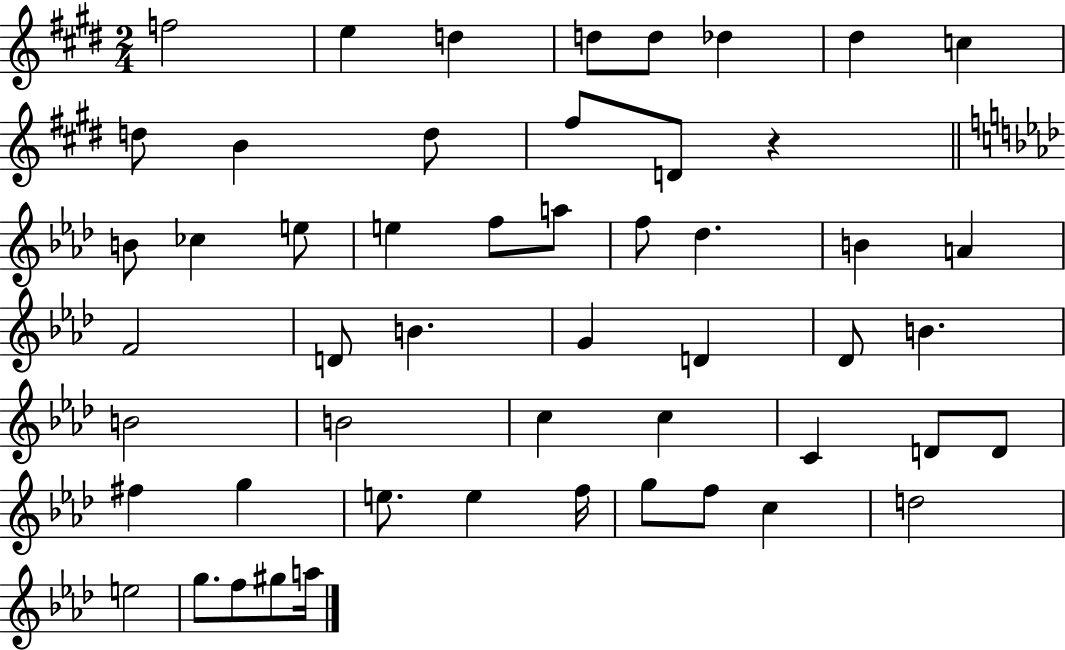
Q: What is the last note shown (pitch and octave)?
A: A5